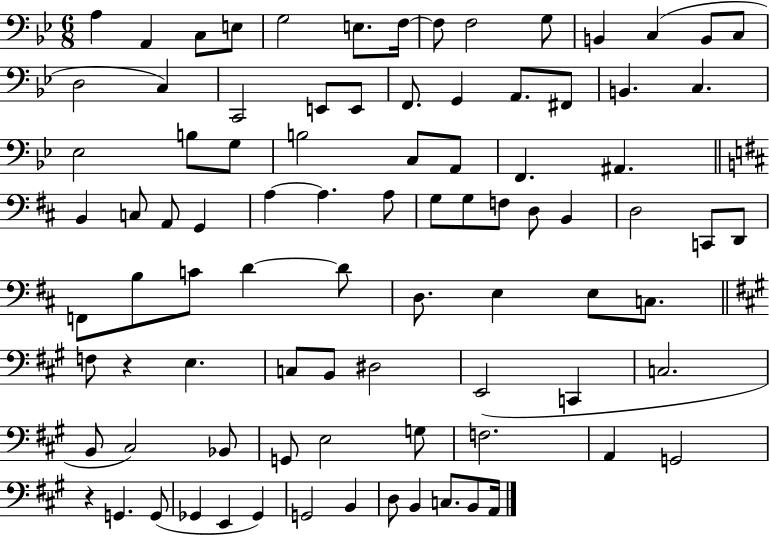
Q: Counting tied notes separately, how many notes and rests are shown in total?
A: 88